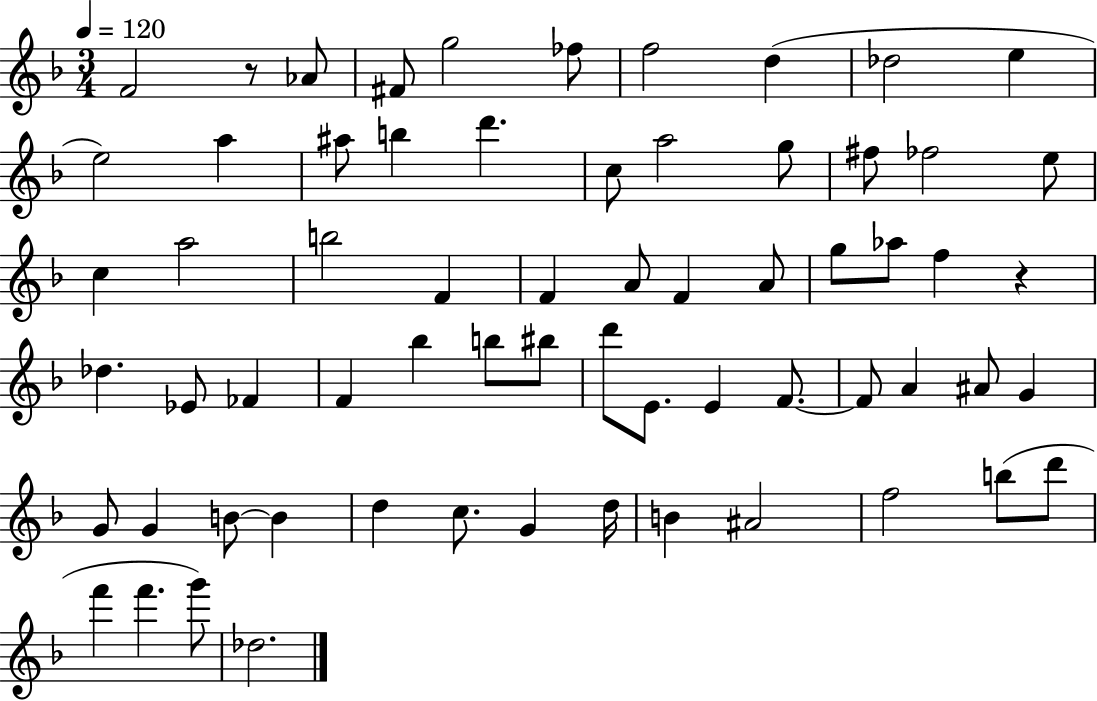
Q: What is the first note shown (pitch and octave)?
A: F4